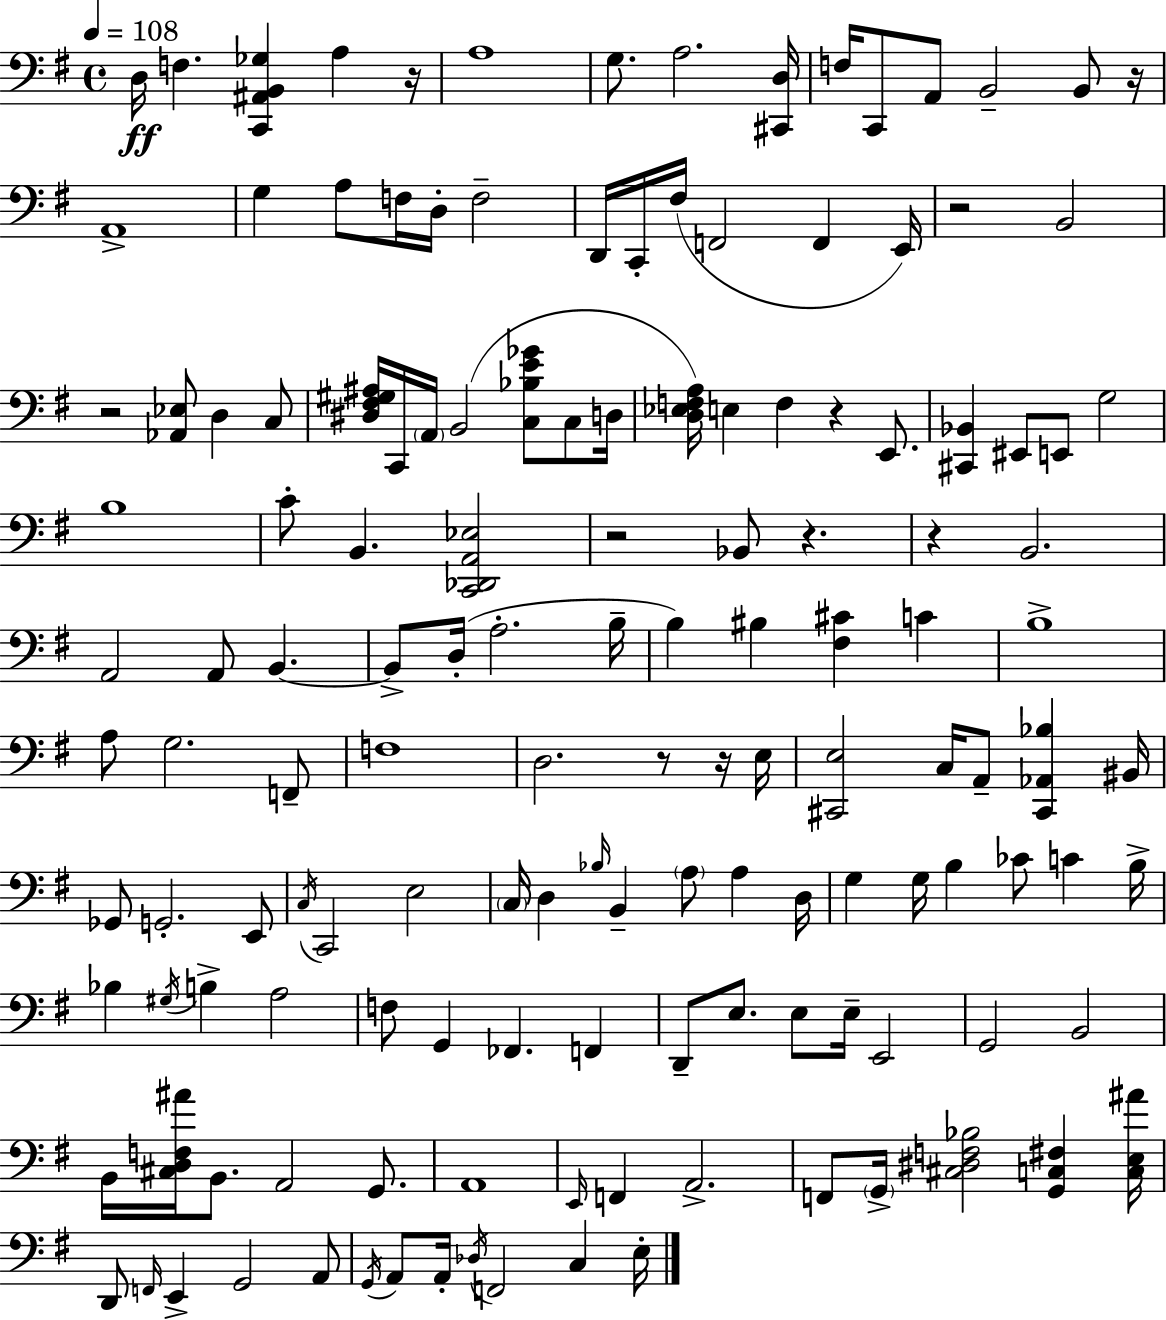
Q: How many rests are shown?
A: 10